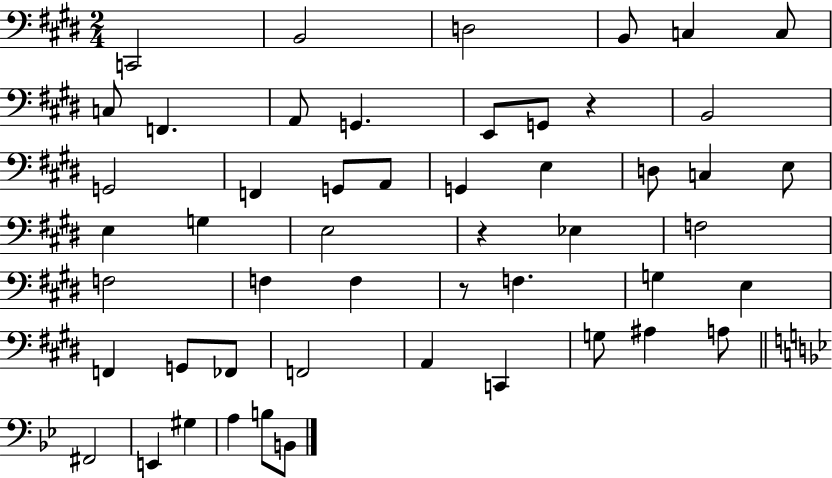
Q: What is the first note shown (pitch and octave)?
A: C2